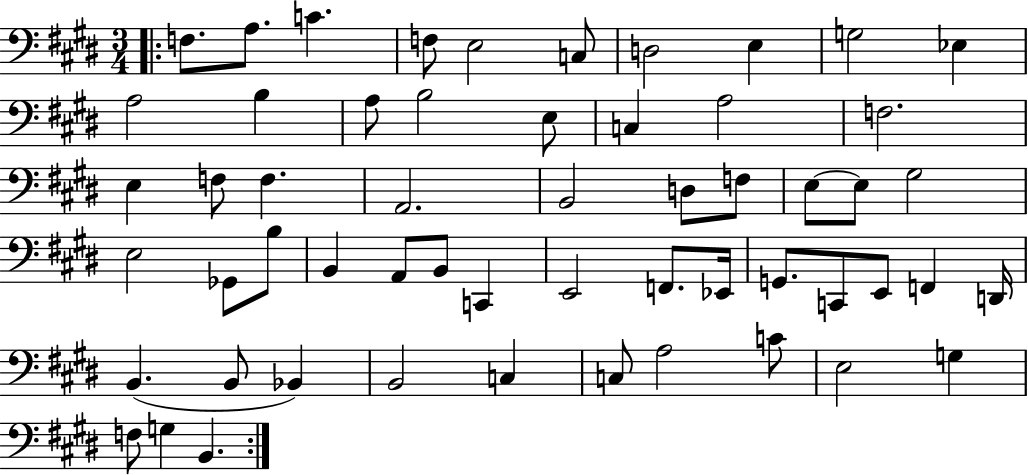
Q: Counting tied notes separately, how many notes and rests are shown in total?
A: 56